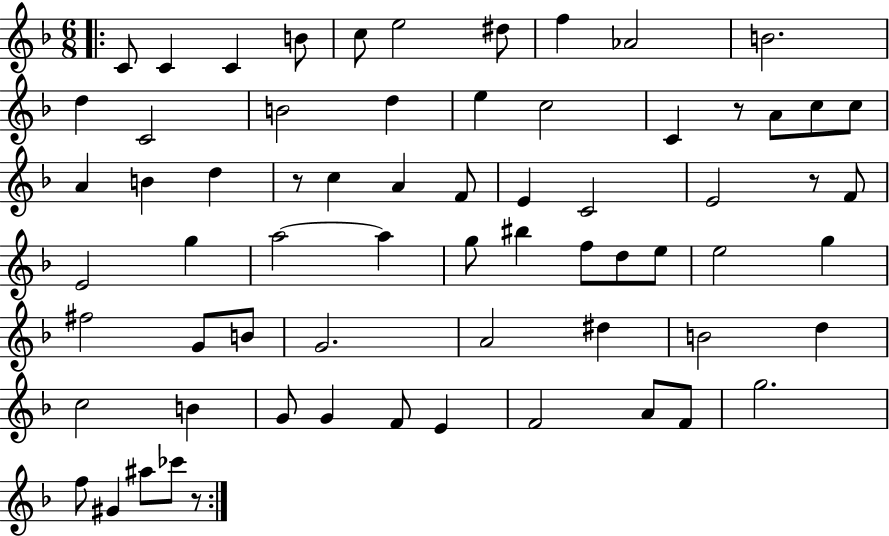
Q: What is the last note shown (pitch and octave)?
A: Cb6